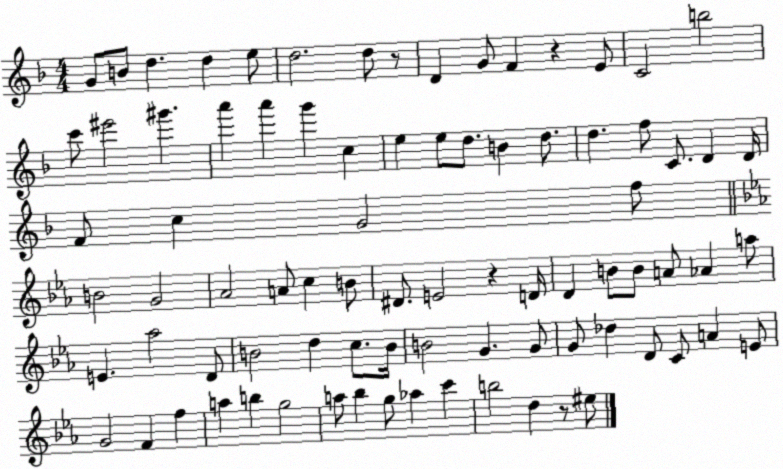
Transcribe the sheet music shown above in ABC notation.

X:1
T:
M:4/4
L:1/8
K:F
G =B d3 d2 e | d6 d z | D2 G F2 z2 E | C4 =b4 |
c' ^e'4 ^g'3 | a'2 a'2 g'2 c2 | e2 e d3/2 =B2 d3/2 | d3 f C3/2 D2 D/2 |
F c2 G4 f ||
K:Eb
=B4 G4 | A4 =A c2 =B | ^D3/2 =E4 z2 =D/2 | D2 =B =B =A _A2 =a |
=E3 a4 D | =B4 d2 c3/2 =B/2 | =B4 G3 G | G _d2 =D C =A2 =E |
G4 F2 f2 | =a2 =b2 g4 | =a b2 g _a2 c'2 | =b4 d2 z ^e |]